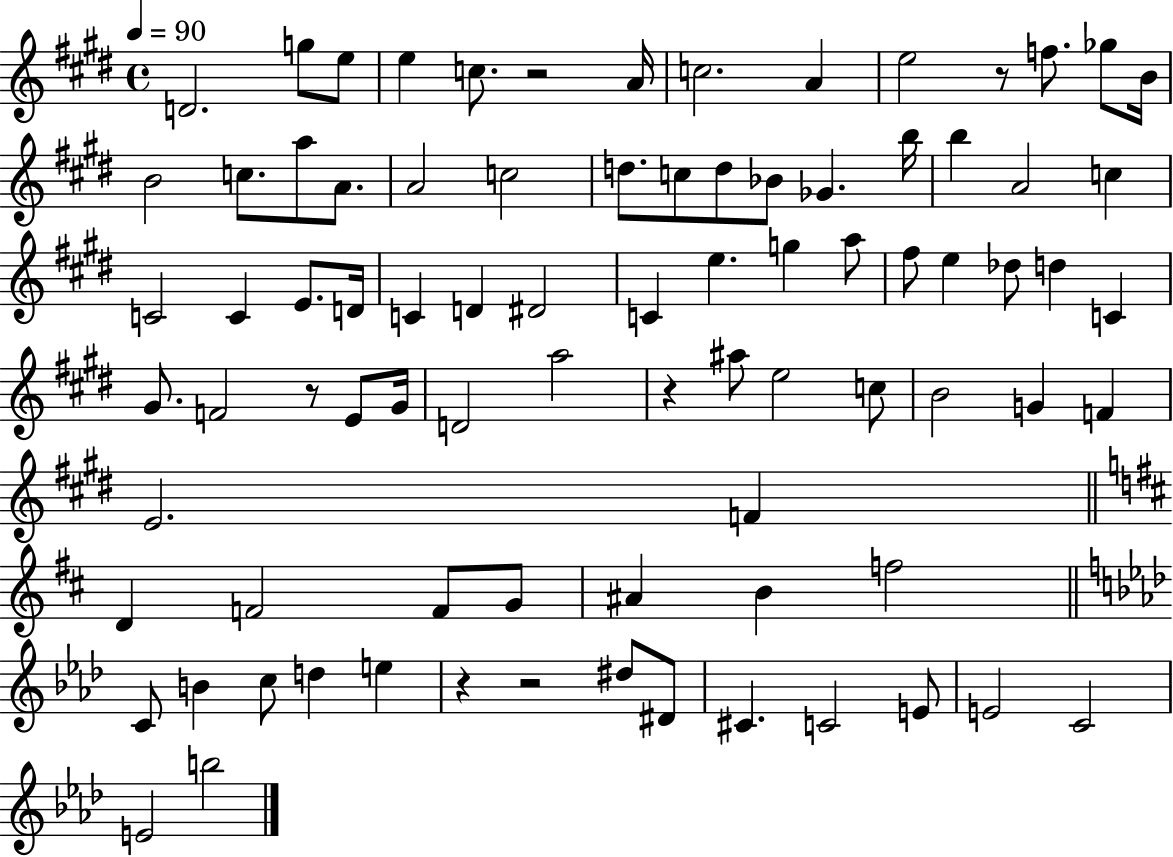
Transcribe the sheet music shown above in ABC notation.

X:1
T:
M:C
L:1/8
Q:1/4=90
K:E
=D6 =g e | e2 =c3/2 z4 A/2 | =c6 A2 | e4 z =f3/2 _g B/2 |
B4 =c3/2 a A3/2 | A4 =c4 | =d3/2 =c =d _B _G3 =b/2 | b2 A4 =c2 |
=C4 =C2 E3/2 =D/2 | =C2 =D2 ^D4 | =C2 e3 =g2 a | f e2 _d =d2 =C2 |
G3/2 =F4 z E G/2 | =D4 a4 | z2 ^a e4 =c | B4 =G2 =F2 |
E6 =F2 ||
K:Bm
D2 =F4 =F G | ^A2 B2 =f4 ||
K:Ab
C =B2 c =d2 =e2 | z2 z4 ^d ^D | ^C3 =C4 =E | =E4 C4 |
=E4 =b4 |]